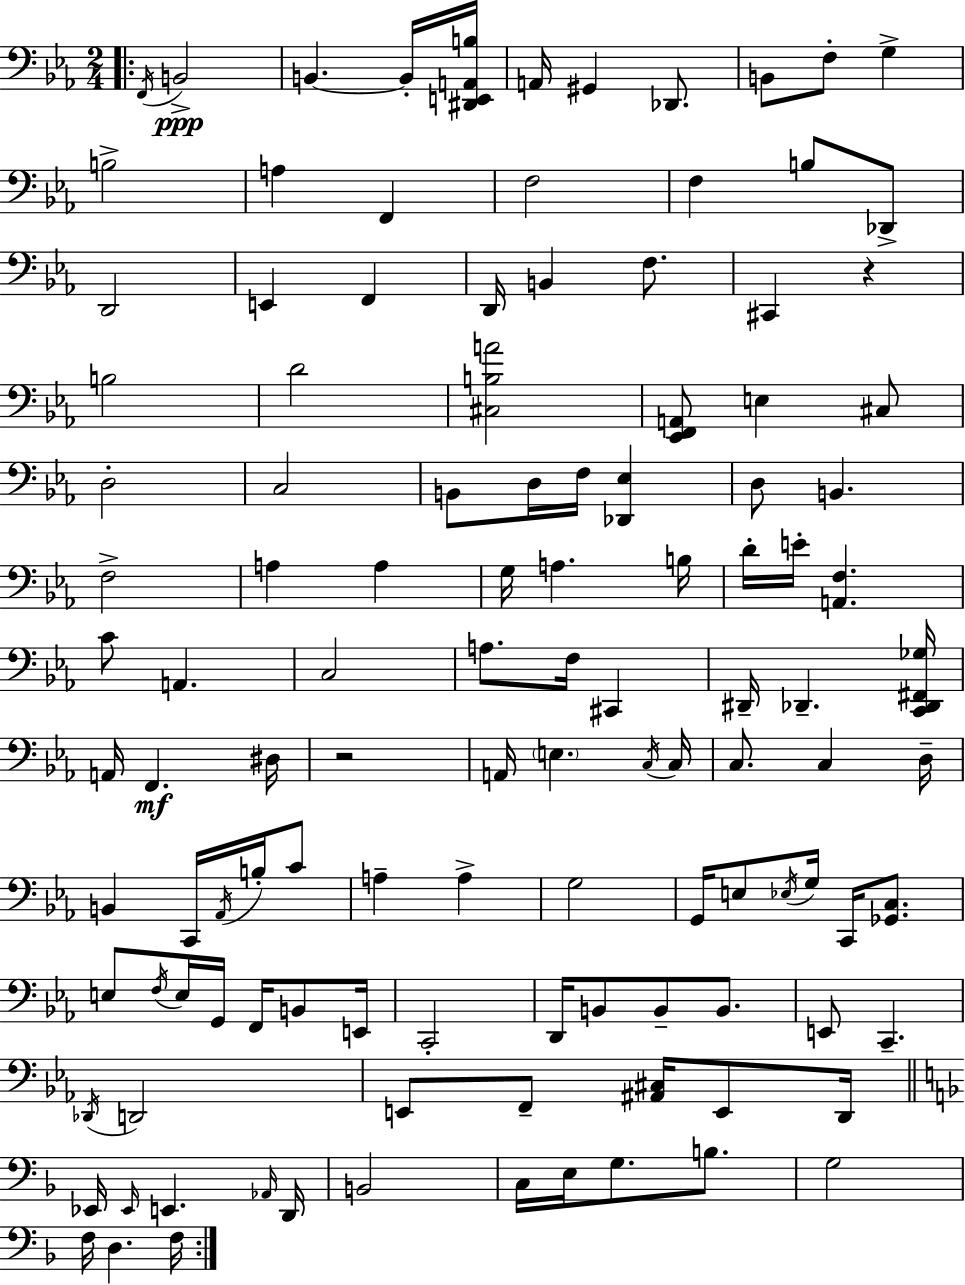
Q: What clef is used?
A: bass